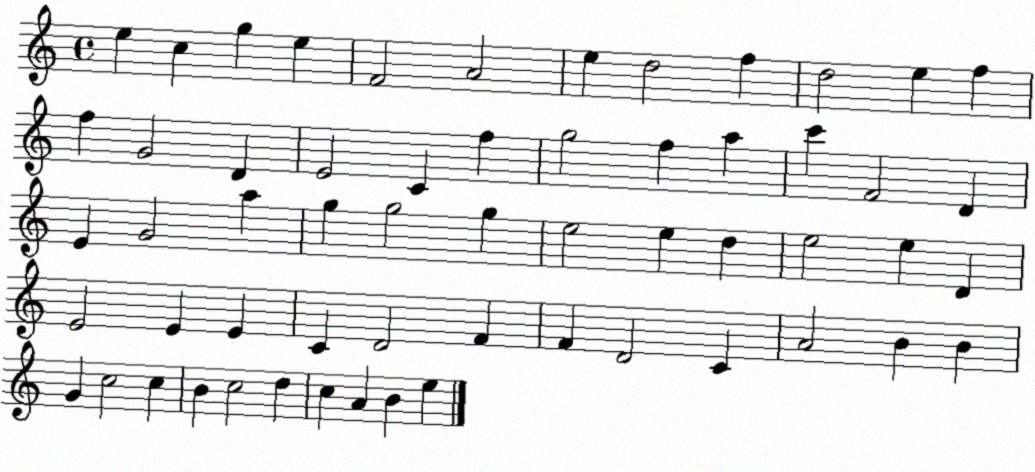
X:1
T:
M:C
L:1/8
K:C
e2 c2 g2 e2 | F4 A4 | e2 d4 f2 | d4 e2 f2 |
f2 G4 D2 | E4 C2 f2 | g4 f2 a2 | c'2 F4 D2 |
E2 G4 a2 | g2 g4 g2 | e4 e2 d2 | e4 e2 D2 |
E4 E2 E2 | C2 D4 F2 | F2 D4 C2 | A4 B2 B2 |
G2 c4 c2 | B2 c4 d2 | c2 A2 B2 e2 |]